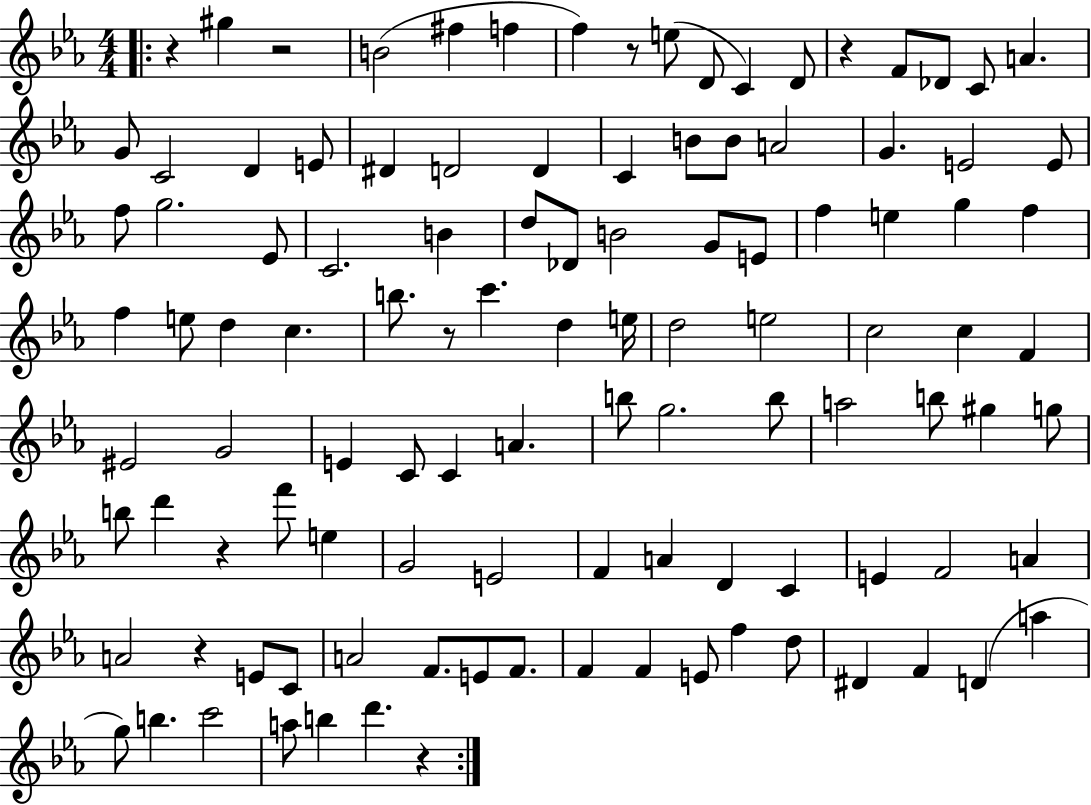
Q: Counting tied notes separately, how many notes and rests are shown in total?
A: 110